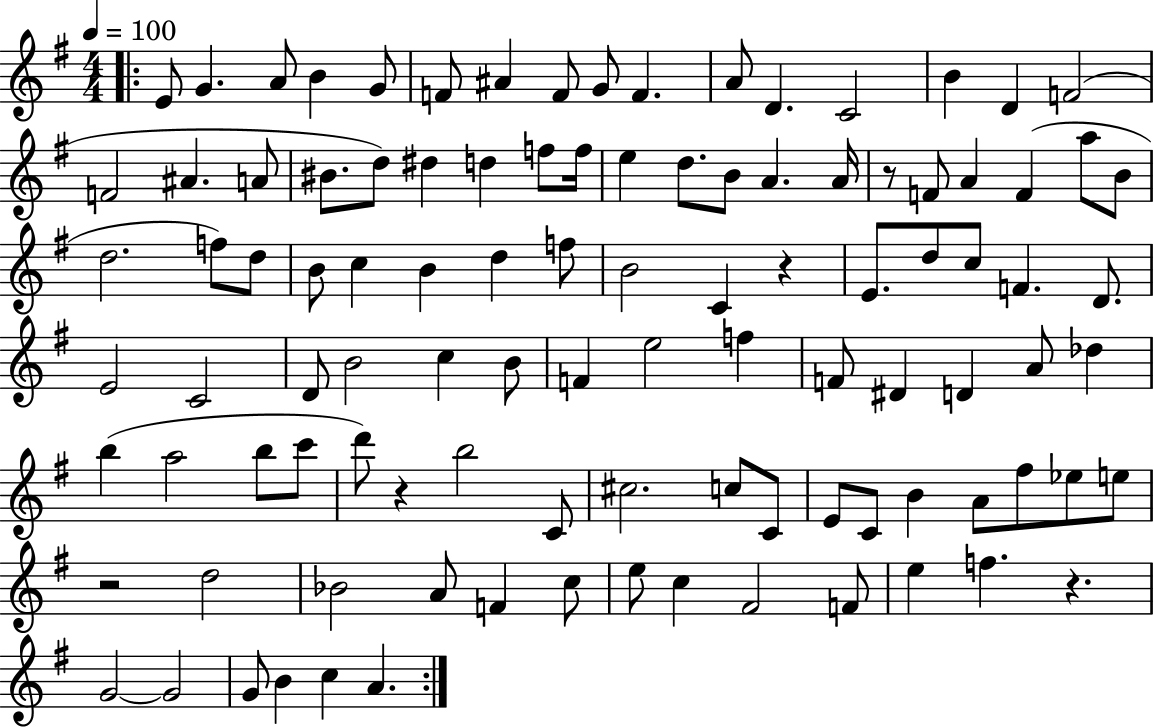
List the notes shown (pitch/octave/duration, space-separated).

E4/e G4/q. A4/e B4/q G4/e F4/e A#4/q F4/e G4/e F4/q. A4/e D4/q. C4/h B4/q D4/q F4/h F4/h A#4/q. A4/e B#4/e. D5/e D#5/q D5/q F5/e F5/s E5/q D5/e. B4/e A4/q. A4/s R/e F4/e A4/q F4/q A5/e B4/e D5/h. F5/e D5/e B4/e C5/q B4/q D5/q F5/e B4/h C4/q R/q E4/e. D5/e C5/e F4/q. D4/e. E4/h C4/h D4/e B4/h C5/q B4/e F4/q E5/h F5/q F4/e D#4/q D4/q A4/e Db5/q B5/q A5/h B5/e C6/e D6/e R/q B5/h C4/e C#5/h. C5/e C4/e E4/e C4/e B4/q A4/e F#5/e Eb5/e E5/e R/h D5/h Bb4/h A4/e F4/q C5/e E5/e C5/q F#4/h F4/e E5/q F5/q. R/q. G4/h G4/h G4/e B4/q C5/q A4/q.